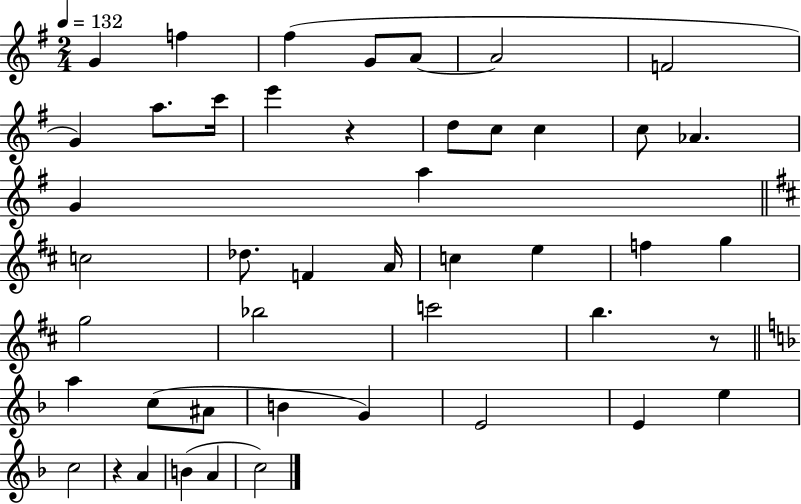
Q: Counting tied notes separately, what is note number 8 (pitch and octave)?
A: G4